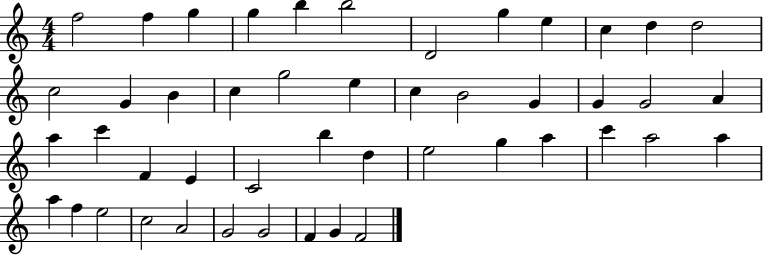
{
  \clef treble
  \numericTimeSignature
  \time 4/4
  \key c \major
  f''2 f''4 g''4 | g''4 b''4 b''2 | d'2 g''4 e''4 | c''4 d''4 d''2 | \break c''2 g'4 b'4 | c''4 g''2 e''4 | c''4 b'2 g'4 | g'4 g'2 a'4 | \break a''4 c'''4 f'4 e'4 | c'2 b''4 d''4 | e''2 g''4 a''4 | c'''4 a''2 a''4 | \break a''4 f''4 e''2 | c''2 a'2 | g'2 g'2 | f'4 g'4 f'2 | \break \bar "|."
}